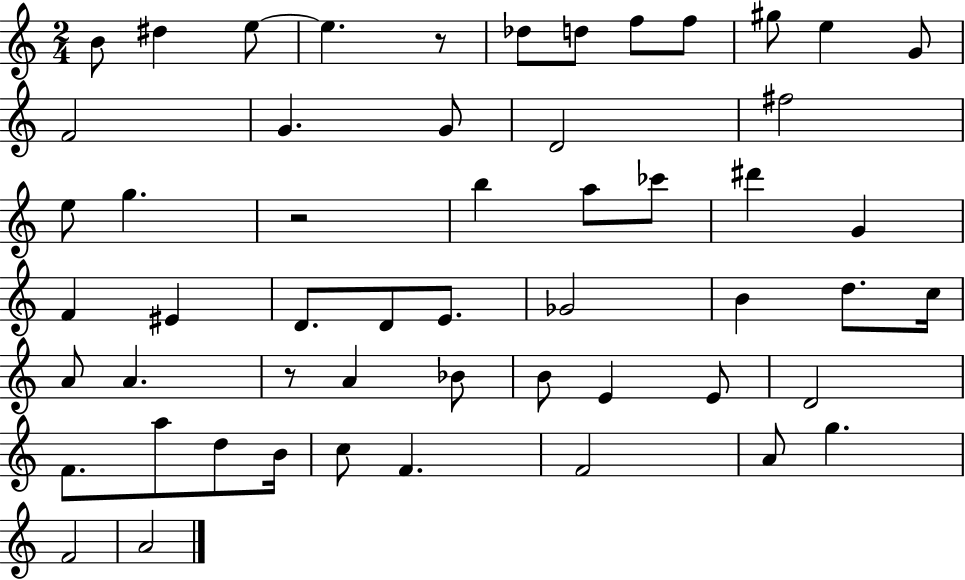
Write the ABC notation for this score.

X:1
T:
M:2/4
L:1/8
K:C
B ^d2 e- | e3 z | _d =d f f | ^g e2 =G |
F4 | G3 G | D4 | ^f4 |
e g3 | z4 | b2 a _c' | ^d'2 G2 |
F2 ^E2 | D3/2 D E3/2 | _G4 | B2 d3/2 c/2 |
A A3 | z A2 _B | B E2 E | D4 |
F3/2 a d B/2 | c F3 | F4 | A g3 |
F4 | A4 |]